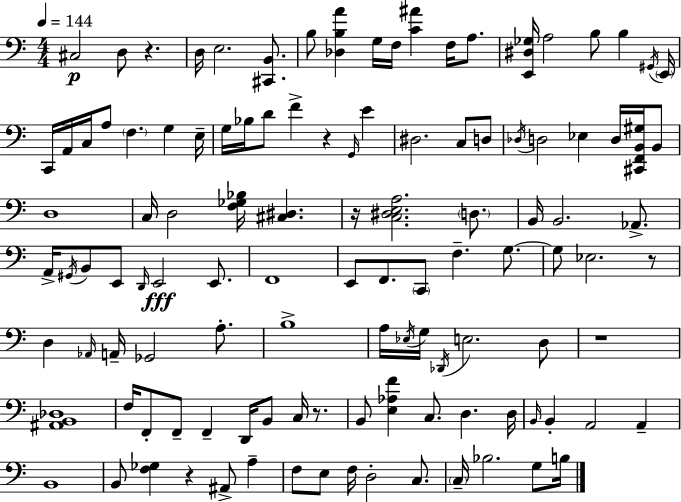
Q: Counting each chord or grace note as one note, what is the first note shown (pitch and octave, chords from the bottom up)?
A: C#3